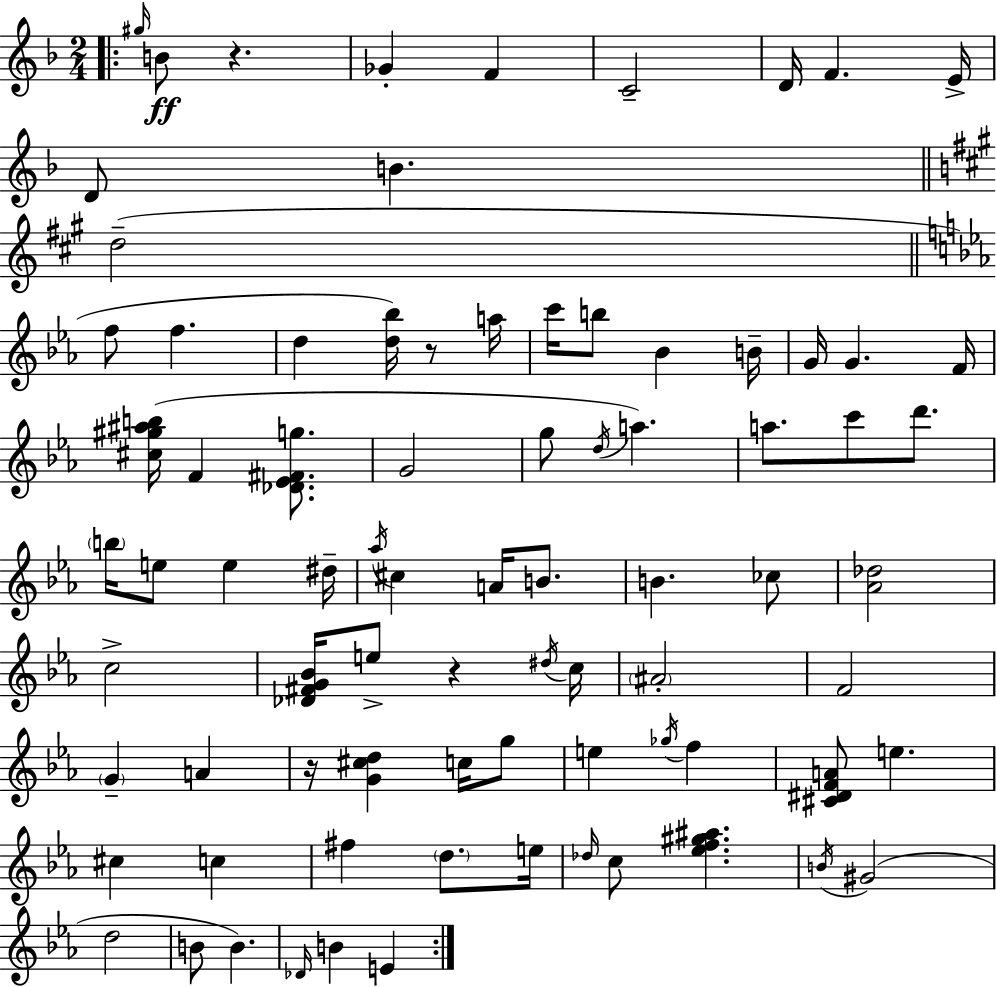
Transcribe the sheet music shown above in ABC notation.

X:1
T:
M:2/4
L:1/8
K:Dm
|: {^g/2} !ff!=B z3 | ._G2 F2 | !tenuto!C4 | D/2 F3 !accent!E/2 |
D =B3 ||
K:A
(!tenuto!d4 ||
K:Eb
f f3 | d2 [db]/2) z =a/2 | c'/2 =b _B2 !tenuto!=B/2 | G/2 G3 F/2 |
([^c^g^a=b]/2 F2 [_DE^F=g]3/2 | G4 | g {/d/2} =a3) | =a3/2 c' d'3/2 |
=b/2 =e =e2 !tenuto!^d/2 | {/a/2} ^c2 =A/2 =B3/2 | =B3 _c | [A_d]4 |
!accent!c4 | [_D^FGB]/2 !accent!=e z2 {/^d/2} c/2 | .^A4 | F4 |
!tenuto!G2 =A2 | z/2 [G^cd]2 =c/2 g | =e2 {/_g/2} f2 | [^C^DF=A] =e3 |
^c2 =c2 | ^f2 d3/2 =e/2 | {_d/2} c [ef^g^a]3 | {/=B/2} (^G4 |
d4 | =B =B3) | {_D/2} =B2 =E2 :|